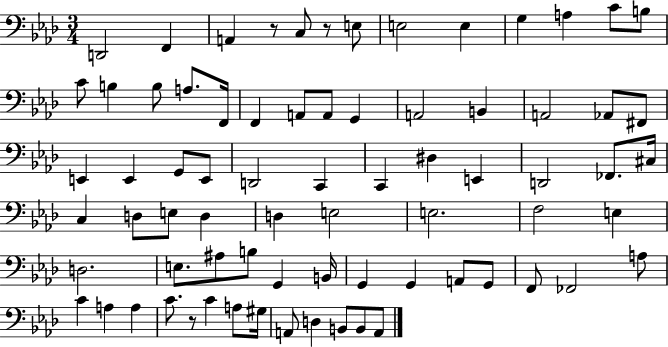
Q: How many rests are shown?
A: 3